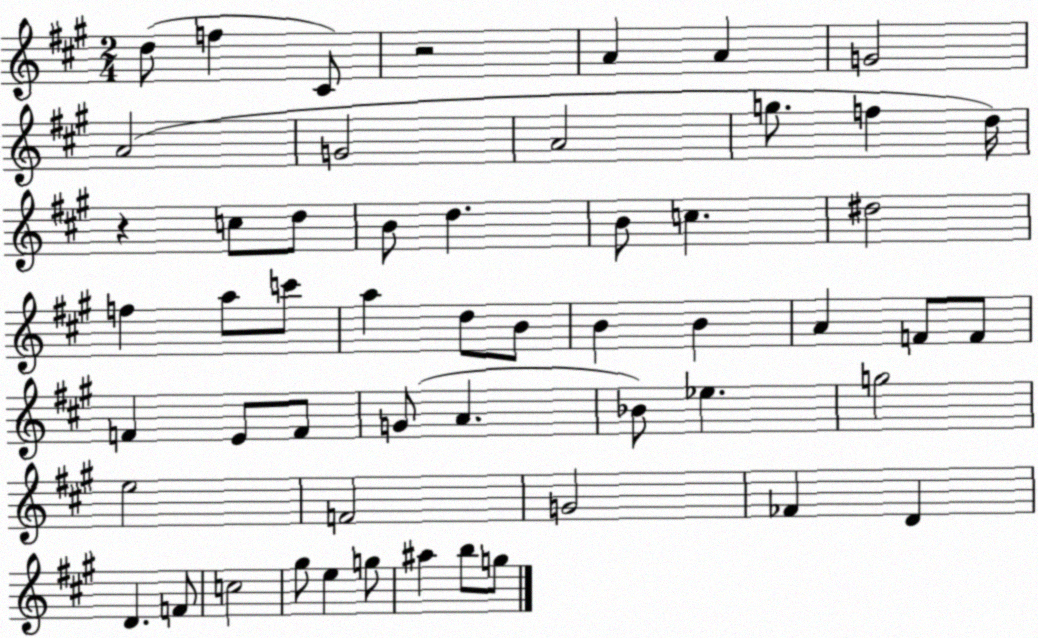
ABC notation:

X:1
T:
M:2/4
L:1/8
K:A
(d =f2 C) | z4 | A2 A2 | =G4 |
(A4 | =G4 | A4 | =g3/2 =f2 d/2) |
z2 =c d | B d3 | B =c3 | ^d4 |
=f2 a =c' | a2 d B | B2 B2 | A2 =F =F |
=F2 E =F | (=G A3 | _B) _e3 | =g4 |
e4 | =F4 | =G4 | _F2 D2 |
D3 =F | =c4 | g e2 =g | ^a2 b =g |]